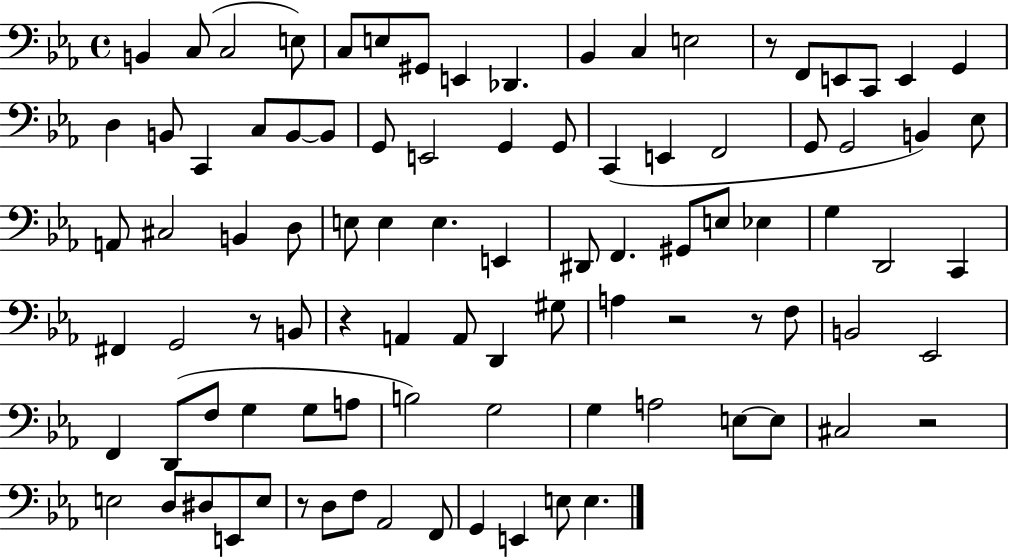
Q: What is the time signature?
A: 4/4